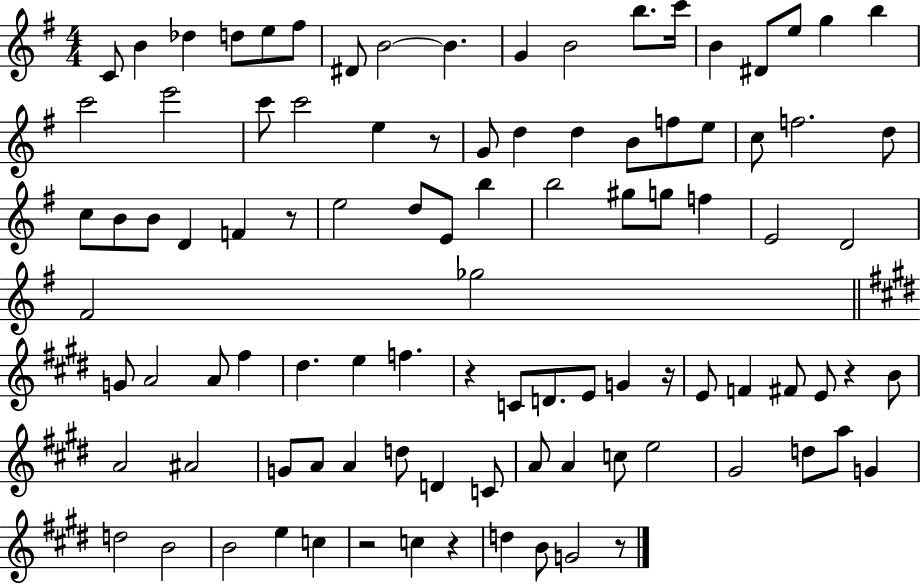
X:1
T:
M:4/4
L:1/8
K:G
C B2 _d2 =d e f | ^D B4- B3 | G2 B4 b3/2 c'/2 | B2 ^D e g2 b2 |
c'4 e'4 | c' c'4 e2 z | G d2 d2 B =f e | c =f6 d |
c B B D2 =F2 z | e4 d E b2 | b4 ^g =g =f2 | E4 D4 |
F4 _g4 ||
K:E
=G A4 A f2 | d3 e2 =f3 | z2 =C =D3/2 E =G2 z/2 | E =F2 ^F E z2 B |
A4 ^A4 | =G A A2 =d =D2 =C | A A2 =c e4 | G4 =d a =G2 |
=d4 B4 | B4 e2 =c2 | z4 =c2 z2 | =d2 B =G4 z |]